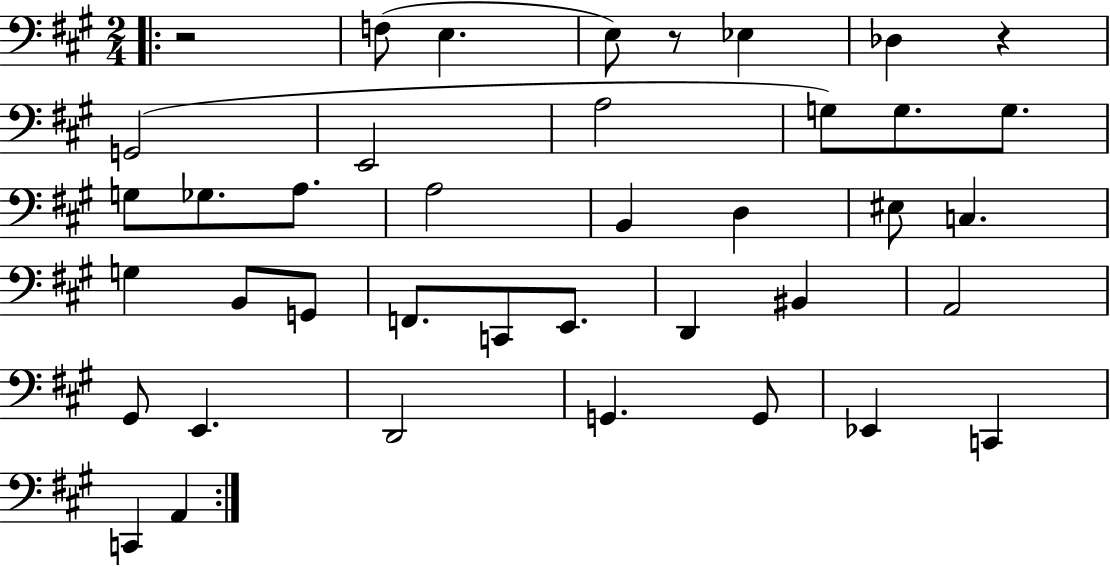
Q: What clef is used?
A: bass